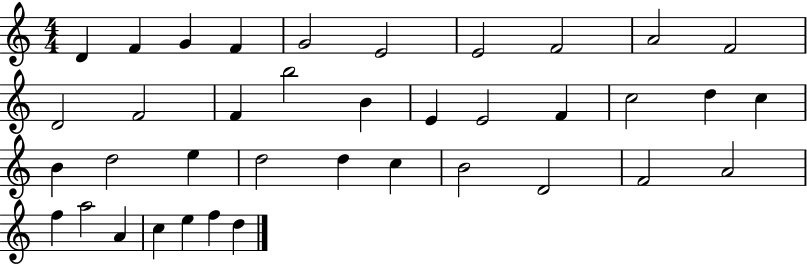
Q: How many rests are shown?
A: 0